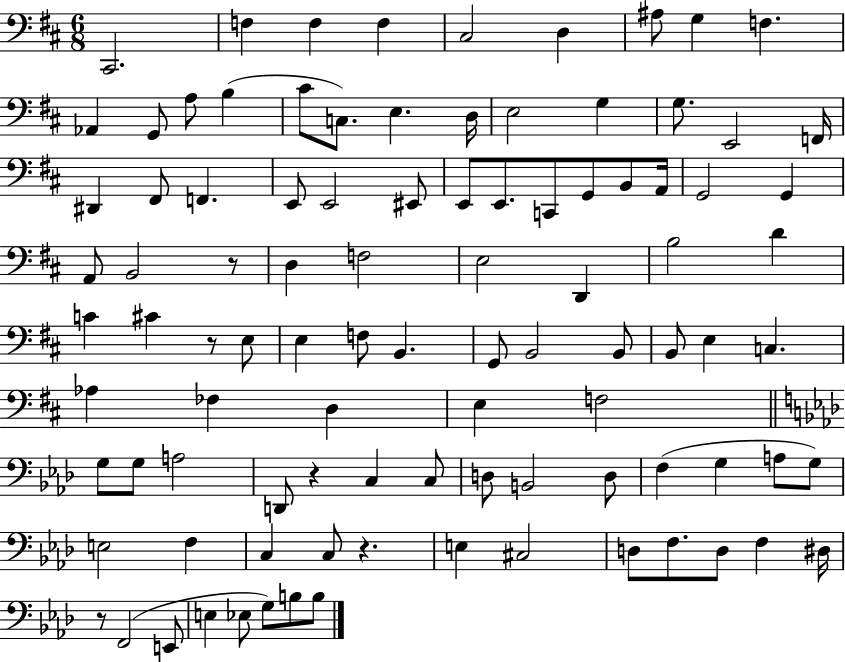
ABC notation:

X:1
T:
M:6/8
L:1/8
K:D clef=bass
C,,6 | =F,2 =F,2 =F,2 | C,4 D,2 | ^A, G,2 =F,3 |
_A,,2 G,, =A, (B,2 | C =C,3/2) E,3 D,/2 | E,4 G,2 | G,3/2 E,,4 =F,,/2 |
^D,,2 F,, =F,,3 | E,, E,,4 ^E,, | E,, E,,3/2 =C,, G,, B,, A,,/2 | G,,4 G,,2 |
A,, B,,4 z | D,2 =F,4 | E,4 D,,2 | B,4 D2 |
=C2 ^C2 z E, | E,2 =F, B,,3 | G,, B,,4 B,, | B,, E,2 =C,3 |
_A,2 _F,2 D,2 | E,2 =F,4 ||
K:Ab clef=bass
G, G, =A,4 | =D,, z2 C,2 C, | =D, =B,,4 =D, | (F,2 G,2 =A, G,) |
=E,4 F,2 | C,2 C, z3 | =E,2 ^C,4 | =D, F,3/2 =D, F,2 ^D,/2 |
z (F,,4 =E,, | =E,2 _E, G,) =B, =B, |]